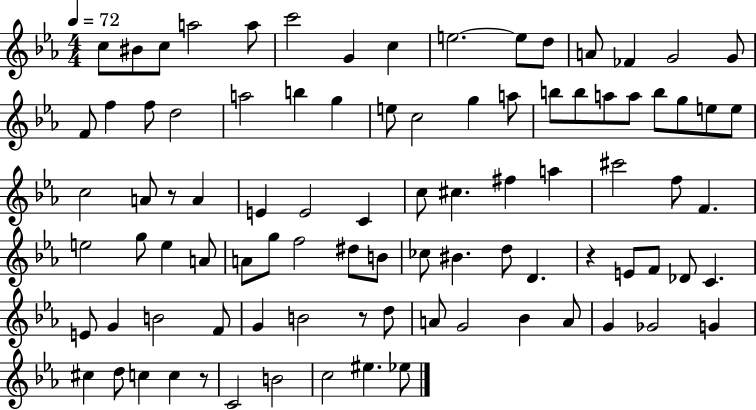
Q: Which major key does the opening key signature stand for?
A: Eb major